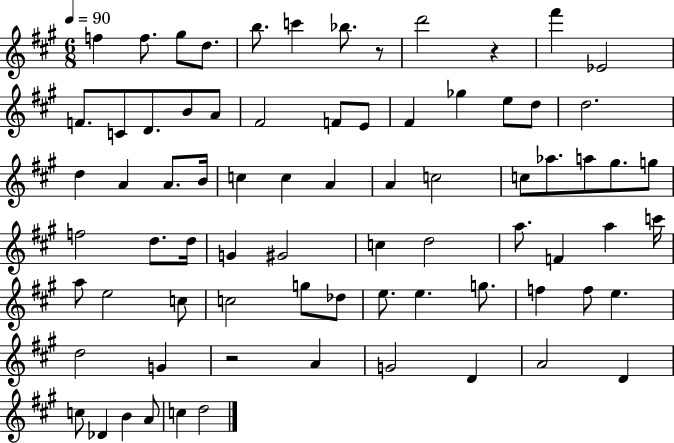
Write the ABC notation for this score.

X:1
T:
M:6/8
L:1/8
Q:1/4=90
K:A
=f2 =f3/2 g d3/2 | b3/2 =c'2 _b3/2 z | d'4 z2 | f'2 _E4 |
=F3/2 =C D3/2 B A | F4 =F E | F2 _g2 e d | d6 |
d2 A2 A3/2 B/2 | =c2 =c2 A2 | A2 =c4 | =c _a3/2 =a g3/2 =g |
=f4 d3/2 d/2 | =G2 ^G4 | =c2 d4 | a3/2 =F2 a2 =c'/2 |
a e4 =c | =c4 =g _d | e3/2 e3 =g3/2 | =f2 =f e3 |
d4 =G2 | z4 A2 | =G4 D2 | A4 D2 |
=c _D2 B2 A | =c2 d4 |]